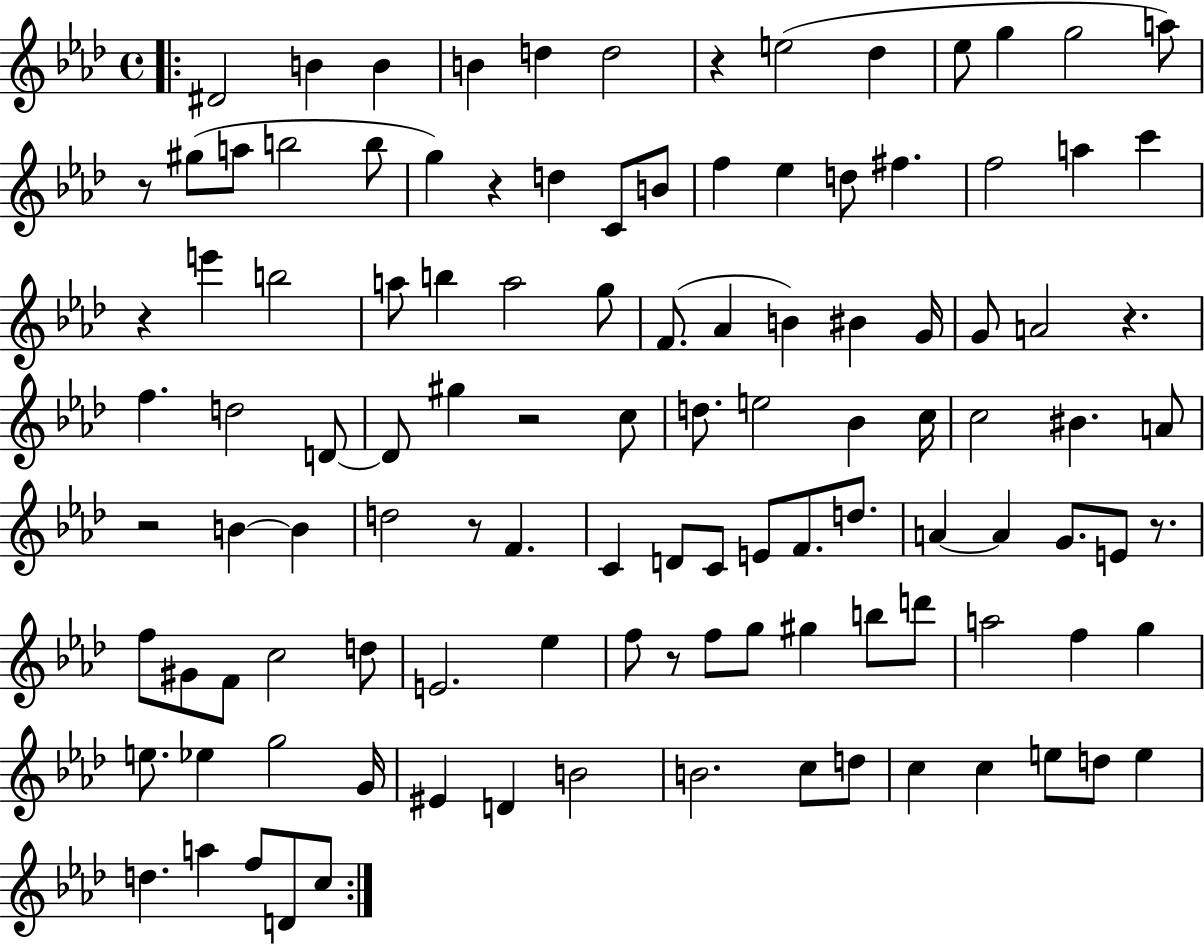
D#4/h B4/q B4/q B4/q D5/q D5/h R/q E5/h Db5/q Eb5/e G5/q G5/h A5/e R/e G#5/e A5/e B5/h B5/e G5/q R/q D5/q C4/e B4/e F5/q Eb5/q D5/e F#5/q. F5/h A5/q C6/q R/q E6/q B5/h A5/e B5/q A5/h G5/e F4/e. Ab4/q B4/q B#4/q G4/s G4/e A4/h R/q. F5/q. D5/h D4/e D4/e G#5/q R/h C5/e D5/e. E5/h Bb4/q C5/s C5/h B#4/q. A4/e R/h B4/q B4/q D5/h R/e F4/q. C4/q D4/e C4/e E4/e F4/e. D5/e. A4/q A4/q G4/e. E4/e R/e. F5/e G#4/e F4/e C5/h D5/e E4/h. Eb5/q F5/e R/e F5/e G5/e G#5/q B5/e D6/e A5/h F5/q G5/q E5/e. Eb5/q G5/h G4/s E#4/q D4/q B4/h B4/h. C5/e D5/e C5/q C5/q E5/e D5/e E5/q D5/q. A5/q F5/e D4/e C5/e